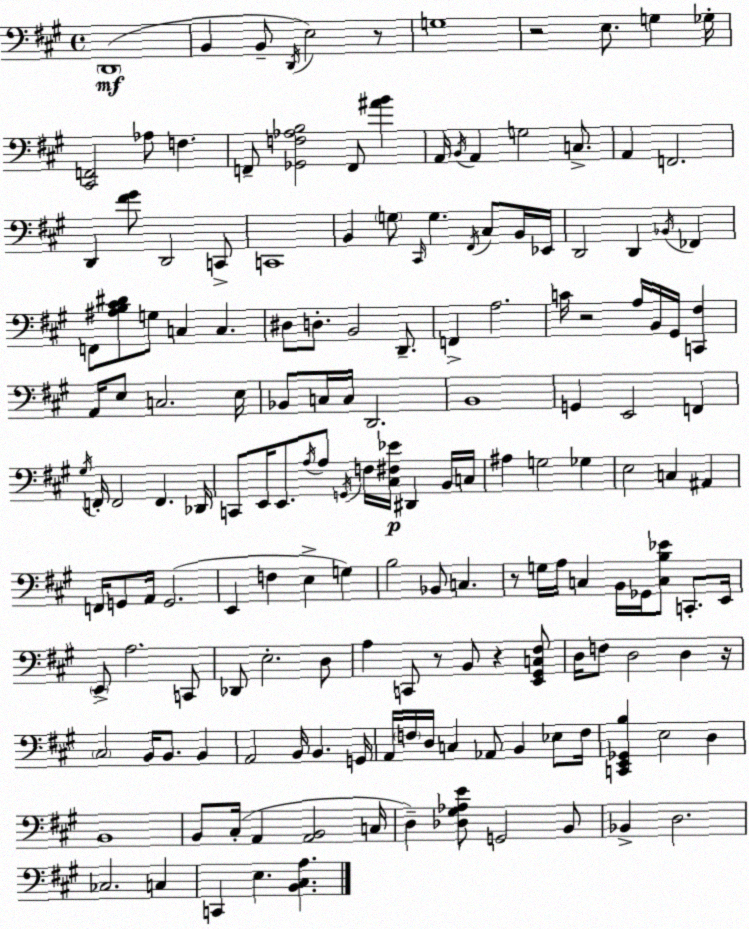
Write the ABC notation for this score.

X:1
T:
M:C
L:1/8
K:A clef=bass
(!mf!D,,8 | B,,2 !tenuto!B,, {/D,,/2} E,4) z | =G,8 | z4 E,3/2 =G,2 ._G,/2 |
[C,,=F,,]4 _A, =F,3 | !tenuto!=F,, [_G,,=F,_A,B,]4 =F,, [^AB]2 | A,,/2 {/B,,/2} A,,2 =G,4 !accent!=C,3/2 | A,,2 =F,,6 |
D,,2 [FG] D,,4 !accent!=C,, | =C,,8 | B,,2 =G, {C,,/2} =G,3 {/F,,/2} C, B,,/2 _E,,/2 | D,,4 D,,2 {/_B,,/2} _F,,2 |
=F,, [^A,B,C^D] =G, =C,2 =C,3 | ^D, .=D,3/2 B,,4 !tenuto!=D,,3/2 | !accent!=F,,2 A,6 | =C/2 z4 A,/2 B,,/2 G,,/2 [=C,,F,]2 |
A,,/2 E, =C,6 E,/2 | _B,, =C,/2 =C,/2 D,,6 | B,,8 | =G,,2 E,,4 =F,,2 |
{/G,/2} .=F,,/2 =F,,4 =F,,3 _D,,/2 | =C,, E,,/2 E,,3/2 {/A,/2} A, {/=G,,/2} =F,/2 !p![^C,^F,_E]/2 ^D,,2 B,,/2 =C,/2 | ^A,2 =G,4 _G,2 | E,4 =C,2 ^A,,2 |
=F,,/2 =G,, A,,/2 (=G,,6 | E,,2 =F,2 !accent!E,2 =G,2) | B,4 _B,, =C,3 | z =G,/2 A,/2 =C,2 B,,/2 _G,,/2 [=C,B,_E] .=C,,3/2 =E,,/2 |
!accent!E,, A,6 =C,, | _D,, .E,6 =D, | A,2 =C,, z B,, z2 [E,,G,,=C,F,] | D,/2 =F, D,4 D,2 z/2 |
C,4 B,,/2 B,,3/2 B,,2 | A,,4 B,,/2 B,,3 =G,,/2 | A,,/2 =F,/2 D,/2 =C,2 _A,, B,,2 _E, =F,/2 | [=C,,E,,_G,,B,]2 E,4 D,2 |
B,,8 | B,, (.C,/2 A,,2 [A,,B,,]4 =C,/2 | !tenuto!D,2) [_D,G,_A,E] =G,,4 B,, | !accent!_B,,2 D,6 |
_C,6 =C,2 | =C,,2 E,3 [B,,^C,A,]3 |]